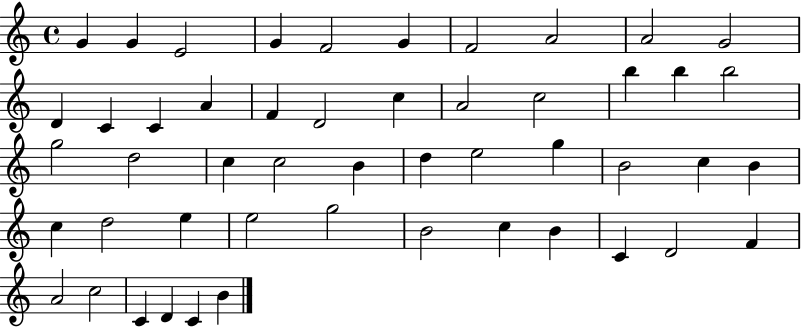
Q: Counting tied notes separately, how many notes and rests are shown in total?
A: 50